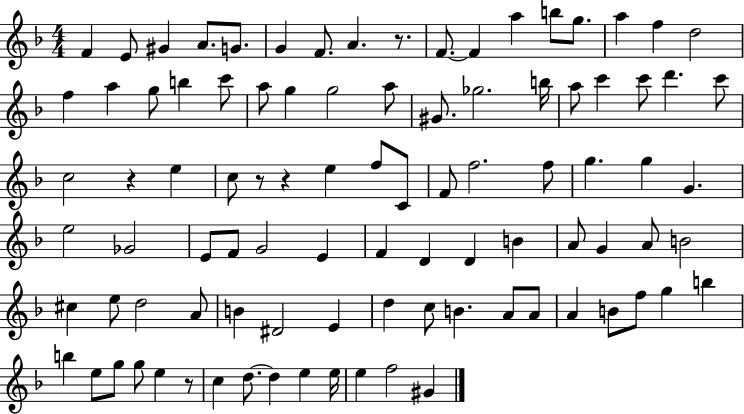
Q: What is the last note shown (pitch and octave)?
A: G#4